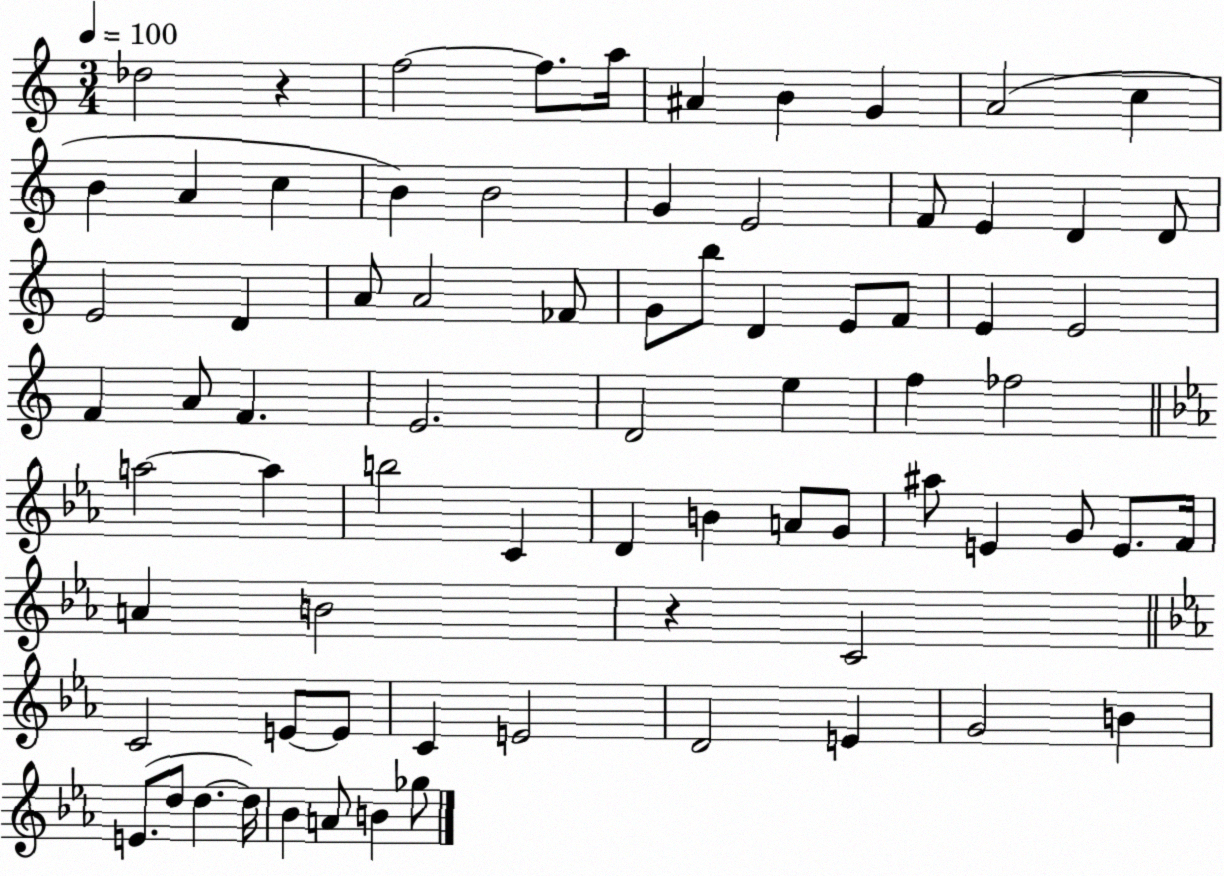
X:1
T:
M:3/4
L:1/8
Q:1/4=100
K:C
_d4 z2 | f4- f3/2 a/2 | ^A2 B2 G2 | (A4 c2 |
B2 A2 c2 | B2) B4 | G2 E4 | F E2 D2 D |
E4 D2 | A A4 _F | G b D2 E F | E2 E4 |
F2 A F3 | E6 | D4 e2 | f2 _f4 ||
K:Eb
=a4- =a2 | =b4 C2 | D2 =B2 =A G | ^a =E2 G =E3/2 F/2 |
=A2 =B4 | z2 C4 ||
K:Cm
C4 =E- =E | C2 =E4 | D4 =E2 | G4 =B2 |
(=E3/2 d d3- d/2) | B2 =A =B2 _g |]